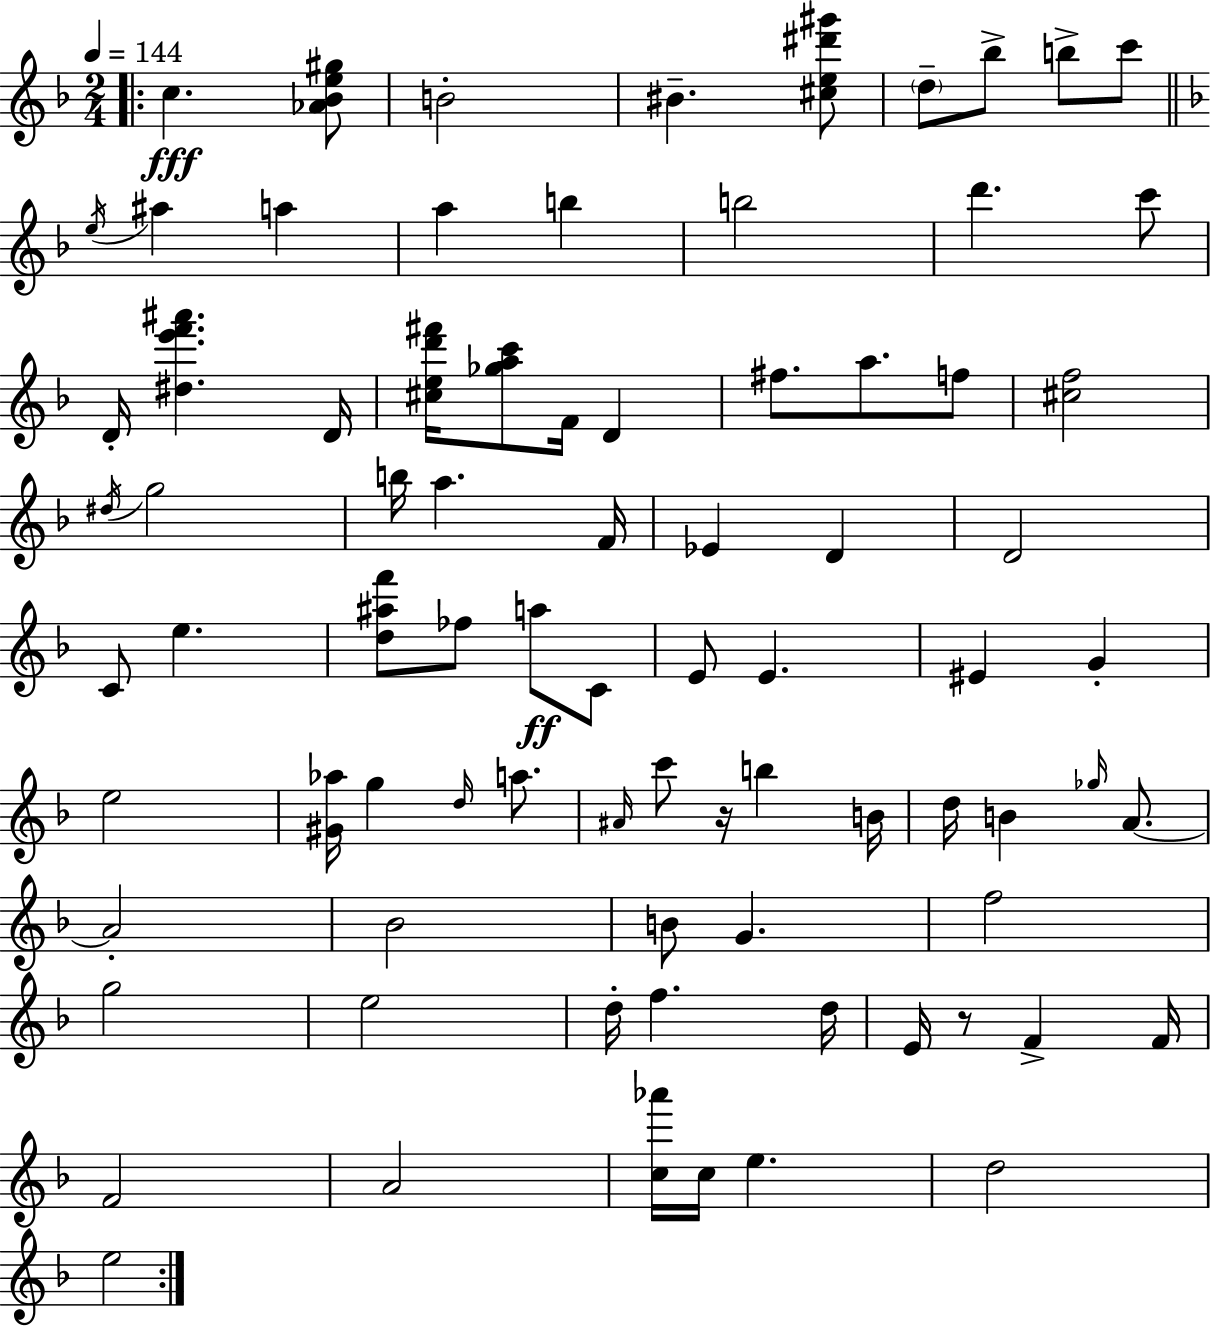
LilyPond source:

{
  \clef treble
  \numericTimeSignature
  \time 2/4
  \key f \major
  \tempo 4 = 144
  \repeat volta 2 { \bar ".|:" c''4.\fff <aes' bes' e'' gis''>8 | b'2-. | bis'4.-- <cis'' e'' dis''' gis'''>8 | \parenthesize d''8-- bes''8-> b''8-> c'''8 | \break \bar "||" \break \key d \minor \acciaccatura { e''16 } ais''4 a''4 | a''4 b''4 | b''2 | d'''4. c'''8 | \break d'16-. <dis'' e''' f''' ais'''>4. d'16 | <cis'' e'' d''' fis'''>16 <ges'' a'' c'''>8 f'16 d'4 | fis''8. a''8. f''8 | <cis'' f''>2 | \break \acciaccatura { dis''16 } g''2 | b''16 a''4. f'16 | ees'4 d'4 | d'2 | \break c'8 e''4. | <d'' ais'' f'''>8 fes''8 a''8\ff c'8 | e'8 e'4. | eis'4 g'4-. | \break e''2 | <gis' aes''>16 g''4 \grace { d''16 } a''8. | \grace { ais'16 } c'''8 r16 b''4 b'16 | d''16 b'4 \grace { ges''16 } a'8.~ | \break a'2-. | bes'2 | b'8 g'4. | f''2 | \break g''2 | e''2 | d''16-. f''4. d''16 | e'16 r8 f'4-> f'16 | \break f'2 | a'2 | <c'' aes'''>16 c''16 e''4. | d''2 | \break e''2 | }
}